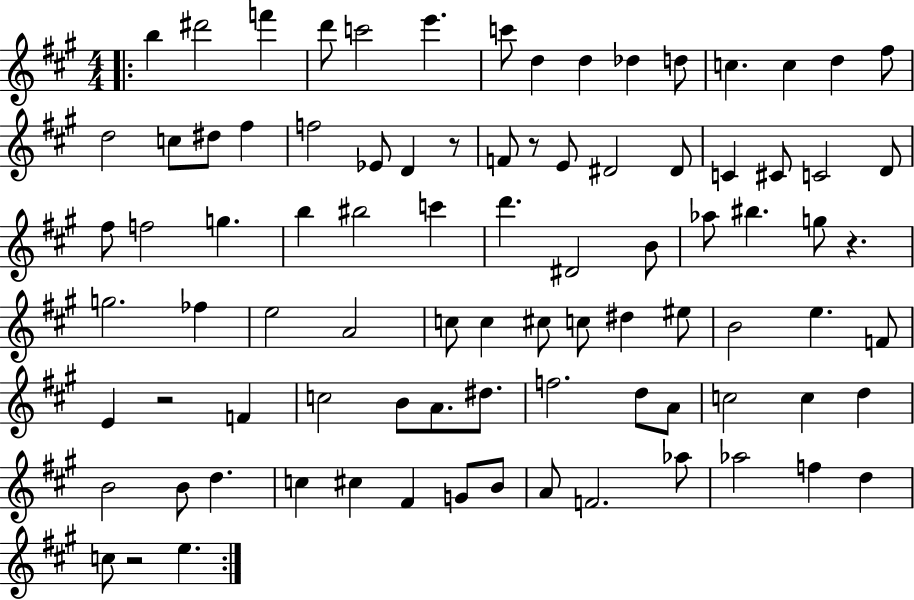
B5/q D#6/h F6/q D6/e C6/h E6/q. C6/e D5/q D5/q Db5/q D5/e C5/q. C5/q D5/q F#5/e D5/h C5/e D#5/e F#5/q F5/h Eb4/e D4/q R/e F4/e R/e E4/e D#4/h D#4/e C4/q C#4/e C4/h D4/e F#5/e F5/h G5/q. B5/q B#5/h C6/q D6/q. D#4/h B4/e Ab5/e B#5/q. G5/e R/q. G5/h. Fb5/q E5/h A4/h C5/e C5/q C#5/e C5/e D#5/q E#5/e B4/h E5/q. F4/e E4/q R/h F4/q C5/h B4/e A4/e. D#5/e. F5/h. D5/e A4/e C5/h C5/q D5/q B4/h B4/e D5/q. C5/q C#5/q F#4/q G4/e B4/e A4/e F4/h. Ab5/e Ab5/h F5/q D5/q C5/e R/h E5/q.